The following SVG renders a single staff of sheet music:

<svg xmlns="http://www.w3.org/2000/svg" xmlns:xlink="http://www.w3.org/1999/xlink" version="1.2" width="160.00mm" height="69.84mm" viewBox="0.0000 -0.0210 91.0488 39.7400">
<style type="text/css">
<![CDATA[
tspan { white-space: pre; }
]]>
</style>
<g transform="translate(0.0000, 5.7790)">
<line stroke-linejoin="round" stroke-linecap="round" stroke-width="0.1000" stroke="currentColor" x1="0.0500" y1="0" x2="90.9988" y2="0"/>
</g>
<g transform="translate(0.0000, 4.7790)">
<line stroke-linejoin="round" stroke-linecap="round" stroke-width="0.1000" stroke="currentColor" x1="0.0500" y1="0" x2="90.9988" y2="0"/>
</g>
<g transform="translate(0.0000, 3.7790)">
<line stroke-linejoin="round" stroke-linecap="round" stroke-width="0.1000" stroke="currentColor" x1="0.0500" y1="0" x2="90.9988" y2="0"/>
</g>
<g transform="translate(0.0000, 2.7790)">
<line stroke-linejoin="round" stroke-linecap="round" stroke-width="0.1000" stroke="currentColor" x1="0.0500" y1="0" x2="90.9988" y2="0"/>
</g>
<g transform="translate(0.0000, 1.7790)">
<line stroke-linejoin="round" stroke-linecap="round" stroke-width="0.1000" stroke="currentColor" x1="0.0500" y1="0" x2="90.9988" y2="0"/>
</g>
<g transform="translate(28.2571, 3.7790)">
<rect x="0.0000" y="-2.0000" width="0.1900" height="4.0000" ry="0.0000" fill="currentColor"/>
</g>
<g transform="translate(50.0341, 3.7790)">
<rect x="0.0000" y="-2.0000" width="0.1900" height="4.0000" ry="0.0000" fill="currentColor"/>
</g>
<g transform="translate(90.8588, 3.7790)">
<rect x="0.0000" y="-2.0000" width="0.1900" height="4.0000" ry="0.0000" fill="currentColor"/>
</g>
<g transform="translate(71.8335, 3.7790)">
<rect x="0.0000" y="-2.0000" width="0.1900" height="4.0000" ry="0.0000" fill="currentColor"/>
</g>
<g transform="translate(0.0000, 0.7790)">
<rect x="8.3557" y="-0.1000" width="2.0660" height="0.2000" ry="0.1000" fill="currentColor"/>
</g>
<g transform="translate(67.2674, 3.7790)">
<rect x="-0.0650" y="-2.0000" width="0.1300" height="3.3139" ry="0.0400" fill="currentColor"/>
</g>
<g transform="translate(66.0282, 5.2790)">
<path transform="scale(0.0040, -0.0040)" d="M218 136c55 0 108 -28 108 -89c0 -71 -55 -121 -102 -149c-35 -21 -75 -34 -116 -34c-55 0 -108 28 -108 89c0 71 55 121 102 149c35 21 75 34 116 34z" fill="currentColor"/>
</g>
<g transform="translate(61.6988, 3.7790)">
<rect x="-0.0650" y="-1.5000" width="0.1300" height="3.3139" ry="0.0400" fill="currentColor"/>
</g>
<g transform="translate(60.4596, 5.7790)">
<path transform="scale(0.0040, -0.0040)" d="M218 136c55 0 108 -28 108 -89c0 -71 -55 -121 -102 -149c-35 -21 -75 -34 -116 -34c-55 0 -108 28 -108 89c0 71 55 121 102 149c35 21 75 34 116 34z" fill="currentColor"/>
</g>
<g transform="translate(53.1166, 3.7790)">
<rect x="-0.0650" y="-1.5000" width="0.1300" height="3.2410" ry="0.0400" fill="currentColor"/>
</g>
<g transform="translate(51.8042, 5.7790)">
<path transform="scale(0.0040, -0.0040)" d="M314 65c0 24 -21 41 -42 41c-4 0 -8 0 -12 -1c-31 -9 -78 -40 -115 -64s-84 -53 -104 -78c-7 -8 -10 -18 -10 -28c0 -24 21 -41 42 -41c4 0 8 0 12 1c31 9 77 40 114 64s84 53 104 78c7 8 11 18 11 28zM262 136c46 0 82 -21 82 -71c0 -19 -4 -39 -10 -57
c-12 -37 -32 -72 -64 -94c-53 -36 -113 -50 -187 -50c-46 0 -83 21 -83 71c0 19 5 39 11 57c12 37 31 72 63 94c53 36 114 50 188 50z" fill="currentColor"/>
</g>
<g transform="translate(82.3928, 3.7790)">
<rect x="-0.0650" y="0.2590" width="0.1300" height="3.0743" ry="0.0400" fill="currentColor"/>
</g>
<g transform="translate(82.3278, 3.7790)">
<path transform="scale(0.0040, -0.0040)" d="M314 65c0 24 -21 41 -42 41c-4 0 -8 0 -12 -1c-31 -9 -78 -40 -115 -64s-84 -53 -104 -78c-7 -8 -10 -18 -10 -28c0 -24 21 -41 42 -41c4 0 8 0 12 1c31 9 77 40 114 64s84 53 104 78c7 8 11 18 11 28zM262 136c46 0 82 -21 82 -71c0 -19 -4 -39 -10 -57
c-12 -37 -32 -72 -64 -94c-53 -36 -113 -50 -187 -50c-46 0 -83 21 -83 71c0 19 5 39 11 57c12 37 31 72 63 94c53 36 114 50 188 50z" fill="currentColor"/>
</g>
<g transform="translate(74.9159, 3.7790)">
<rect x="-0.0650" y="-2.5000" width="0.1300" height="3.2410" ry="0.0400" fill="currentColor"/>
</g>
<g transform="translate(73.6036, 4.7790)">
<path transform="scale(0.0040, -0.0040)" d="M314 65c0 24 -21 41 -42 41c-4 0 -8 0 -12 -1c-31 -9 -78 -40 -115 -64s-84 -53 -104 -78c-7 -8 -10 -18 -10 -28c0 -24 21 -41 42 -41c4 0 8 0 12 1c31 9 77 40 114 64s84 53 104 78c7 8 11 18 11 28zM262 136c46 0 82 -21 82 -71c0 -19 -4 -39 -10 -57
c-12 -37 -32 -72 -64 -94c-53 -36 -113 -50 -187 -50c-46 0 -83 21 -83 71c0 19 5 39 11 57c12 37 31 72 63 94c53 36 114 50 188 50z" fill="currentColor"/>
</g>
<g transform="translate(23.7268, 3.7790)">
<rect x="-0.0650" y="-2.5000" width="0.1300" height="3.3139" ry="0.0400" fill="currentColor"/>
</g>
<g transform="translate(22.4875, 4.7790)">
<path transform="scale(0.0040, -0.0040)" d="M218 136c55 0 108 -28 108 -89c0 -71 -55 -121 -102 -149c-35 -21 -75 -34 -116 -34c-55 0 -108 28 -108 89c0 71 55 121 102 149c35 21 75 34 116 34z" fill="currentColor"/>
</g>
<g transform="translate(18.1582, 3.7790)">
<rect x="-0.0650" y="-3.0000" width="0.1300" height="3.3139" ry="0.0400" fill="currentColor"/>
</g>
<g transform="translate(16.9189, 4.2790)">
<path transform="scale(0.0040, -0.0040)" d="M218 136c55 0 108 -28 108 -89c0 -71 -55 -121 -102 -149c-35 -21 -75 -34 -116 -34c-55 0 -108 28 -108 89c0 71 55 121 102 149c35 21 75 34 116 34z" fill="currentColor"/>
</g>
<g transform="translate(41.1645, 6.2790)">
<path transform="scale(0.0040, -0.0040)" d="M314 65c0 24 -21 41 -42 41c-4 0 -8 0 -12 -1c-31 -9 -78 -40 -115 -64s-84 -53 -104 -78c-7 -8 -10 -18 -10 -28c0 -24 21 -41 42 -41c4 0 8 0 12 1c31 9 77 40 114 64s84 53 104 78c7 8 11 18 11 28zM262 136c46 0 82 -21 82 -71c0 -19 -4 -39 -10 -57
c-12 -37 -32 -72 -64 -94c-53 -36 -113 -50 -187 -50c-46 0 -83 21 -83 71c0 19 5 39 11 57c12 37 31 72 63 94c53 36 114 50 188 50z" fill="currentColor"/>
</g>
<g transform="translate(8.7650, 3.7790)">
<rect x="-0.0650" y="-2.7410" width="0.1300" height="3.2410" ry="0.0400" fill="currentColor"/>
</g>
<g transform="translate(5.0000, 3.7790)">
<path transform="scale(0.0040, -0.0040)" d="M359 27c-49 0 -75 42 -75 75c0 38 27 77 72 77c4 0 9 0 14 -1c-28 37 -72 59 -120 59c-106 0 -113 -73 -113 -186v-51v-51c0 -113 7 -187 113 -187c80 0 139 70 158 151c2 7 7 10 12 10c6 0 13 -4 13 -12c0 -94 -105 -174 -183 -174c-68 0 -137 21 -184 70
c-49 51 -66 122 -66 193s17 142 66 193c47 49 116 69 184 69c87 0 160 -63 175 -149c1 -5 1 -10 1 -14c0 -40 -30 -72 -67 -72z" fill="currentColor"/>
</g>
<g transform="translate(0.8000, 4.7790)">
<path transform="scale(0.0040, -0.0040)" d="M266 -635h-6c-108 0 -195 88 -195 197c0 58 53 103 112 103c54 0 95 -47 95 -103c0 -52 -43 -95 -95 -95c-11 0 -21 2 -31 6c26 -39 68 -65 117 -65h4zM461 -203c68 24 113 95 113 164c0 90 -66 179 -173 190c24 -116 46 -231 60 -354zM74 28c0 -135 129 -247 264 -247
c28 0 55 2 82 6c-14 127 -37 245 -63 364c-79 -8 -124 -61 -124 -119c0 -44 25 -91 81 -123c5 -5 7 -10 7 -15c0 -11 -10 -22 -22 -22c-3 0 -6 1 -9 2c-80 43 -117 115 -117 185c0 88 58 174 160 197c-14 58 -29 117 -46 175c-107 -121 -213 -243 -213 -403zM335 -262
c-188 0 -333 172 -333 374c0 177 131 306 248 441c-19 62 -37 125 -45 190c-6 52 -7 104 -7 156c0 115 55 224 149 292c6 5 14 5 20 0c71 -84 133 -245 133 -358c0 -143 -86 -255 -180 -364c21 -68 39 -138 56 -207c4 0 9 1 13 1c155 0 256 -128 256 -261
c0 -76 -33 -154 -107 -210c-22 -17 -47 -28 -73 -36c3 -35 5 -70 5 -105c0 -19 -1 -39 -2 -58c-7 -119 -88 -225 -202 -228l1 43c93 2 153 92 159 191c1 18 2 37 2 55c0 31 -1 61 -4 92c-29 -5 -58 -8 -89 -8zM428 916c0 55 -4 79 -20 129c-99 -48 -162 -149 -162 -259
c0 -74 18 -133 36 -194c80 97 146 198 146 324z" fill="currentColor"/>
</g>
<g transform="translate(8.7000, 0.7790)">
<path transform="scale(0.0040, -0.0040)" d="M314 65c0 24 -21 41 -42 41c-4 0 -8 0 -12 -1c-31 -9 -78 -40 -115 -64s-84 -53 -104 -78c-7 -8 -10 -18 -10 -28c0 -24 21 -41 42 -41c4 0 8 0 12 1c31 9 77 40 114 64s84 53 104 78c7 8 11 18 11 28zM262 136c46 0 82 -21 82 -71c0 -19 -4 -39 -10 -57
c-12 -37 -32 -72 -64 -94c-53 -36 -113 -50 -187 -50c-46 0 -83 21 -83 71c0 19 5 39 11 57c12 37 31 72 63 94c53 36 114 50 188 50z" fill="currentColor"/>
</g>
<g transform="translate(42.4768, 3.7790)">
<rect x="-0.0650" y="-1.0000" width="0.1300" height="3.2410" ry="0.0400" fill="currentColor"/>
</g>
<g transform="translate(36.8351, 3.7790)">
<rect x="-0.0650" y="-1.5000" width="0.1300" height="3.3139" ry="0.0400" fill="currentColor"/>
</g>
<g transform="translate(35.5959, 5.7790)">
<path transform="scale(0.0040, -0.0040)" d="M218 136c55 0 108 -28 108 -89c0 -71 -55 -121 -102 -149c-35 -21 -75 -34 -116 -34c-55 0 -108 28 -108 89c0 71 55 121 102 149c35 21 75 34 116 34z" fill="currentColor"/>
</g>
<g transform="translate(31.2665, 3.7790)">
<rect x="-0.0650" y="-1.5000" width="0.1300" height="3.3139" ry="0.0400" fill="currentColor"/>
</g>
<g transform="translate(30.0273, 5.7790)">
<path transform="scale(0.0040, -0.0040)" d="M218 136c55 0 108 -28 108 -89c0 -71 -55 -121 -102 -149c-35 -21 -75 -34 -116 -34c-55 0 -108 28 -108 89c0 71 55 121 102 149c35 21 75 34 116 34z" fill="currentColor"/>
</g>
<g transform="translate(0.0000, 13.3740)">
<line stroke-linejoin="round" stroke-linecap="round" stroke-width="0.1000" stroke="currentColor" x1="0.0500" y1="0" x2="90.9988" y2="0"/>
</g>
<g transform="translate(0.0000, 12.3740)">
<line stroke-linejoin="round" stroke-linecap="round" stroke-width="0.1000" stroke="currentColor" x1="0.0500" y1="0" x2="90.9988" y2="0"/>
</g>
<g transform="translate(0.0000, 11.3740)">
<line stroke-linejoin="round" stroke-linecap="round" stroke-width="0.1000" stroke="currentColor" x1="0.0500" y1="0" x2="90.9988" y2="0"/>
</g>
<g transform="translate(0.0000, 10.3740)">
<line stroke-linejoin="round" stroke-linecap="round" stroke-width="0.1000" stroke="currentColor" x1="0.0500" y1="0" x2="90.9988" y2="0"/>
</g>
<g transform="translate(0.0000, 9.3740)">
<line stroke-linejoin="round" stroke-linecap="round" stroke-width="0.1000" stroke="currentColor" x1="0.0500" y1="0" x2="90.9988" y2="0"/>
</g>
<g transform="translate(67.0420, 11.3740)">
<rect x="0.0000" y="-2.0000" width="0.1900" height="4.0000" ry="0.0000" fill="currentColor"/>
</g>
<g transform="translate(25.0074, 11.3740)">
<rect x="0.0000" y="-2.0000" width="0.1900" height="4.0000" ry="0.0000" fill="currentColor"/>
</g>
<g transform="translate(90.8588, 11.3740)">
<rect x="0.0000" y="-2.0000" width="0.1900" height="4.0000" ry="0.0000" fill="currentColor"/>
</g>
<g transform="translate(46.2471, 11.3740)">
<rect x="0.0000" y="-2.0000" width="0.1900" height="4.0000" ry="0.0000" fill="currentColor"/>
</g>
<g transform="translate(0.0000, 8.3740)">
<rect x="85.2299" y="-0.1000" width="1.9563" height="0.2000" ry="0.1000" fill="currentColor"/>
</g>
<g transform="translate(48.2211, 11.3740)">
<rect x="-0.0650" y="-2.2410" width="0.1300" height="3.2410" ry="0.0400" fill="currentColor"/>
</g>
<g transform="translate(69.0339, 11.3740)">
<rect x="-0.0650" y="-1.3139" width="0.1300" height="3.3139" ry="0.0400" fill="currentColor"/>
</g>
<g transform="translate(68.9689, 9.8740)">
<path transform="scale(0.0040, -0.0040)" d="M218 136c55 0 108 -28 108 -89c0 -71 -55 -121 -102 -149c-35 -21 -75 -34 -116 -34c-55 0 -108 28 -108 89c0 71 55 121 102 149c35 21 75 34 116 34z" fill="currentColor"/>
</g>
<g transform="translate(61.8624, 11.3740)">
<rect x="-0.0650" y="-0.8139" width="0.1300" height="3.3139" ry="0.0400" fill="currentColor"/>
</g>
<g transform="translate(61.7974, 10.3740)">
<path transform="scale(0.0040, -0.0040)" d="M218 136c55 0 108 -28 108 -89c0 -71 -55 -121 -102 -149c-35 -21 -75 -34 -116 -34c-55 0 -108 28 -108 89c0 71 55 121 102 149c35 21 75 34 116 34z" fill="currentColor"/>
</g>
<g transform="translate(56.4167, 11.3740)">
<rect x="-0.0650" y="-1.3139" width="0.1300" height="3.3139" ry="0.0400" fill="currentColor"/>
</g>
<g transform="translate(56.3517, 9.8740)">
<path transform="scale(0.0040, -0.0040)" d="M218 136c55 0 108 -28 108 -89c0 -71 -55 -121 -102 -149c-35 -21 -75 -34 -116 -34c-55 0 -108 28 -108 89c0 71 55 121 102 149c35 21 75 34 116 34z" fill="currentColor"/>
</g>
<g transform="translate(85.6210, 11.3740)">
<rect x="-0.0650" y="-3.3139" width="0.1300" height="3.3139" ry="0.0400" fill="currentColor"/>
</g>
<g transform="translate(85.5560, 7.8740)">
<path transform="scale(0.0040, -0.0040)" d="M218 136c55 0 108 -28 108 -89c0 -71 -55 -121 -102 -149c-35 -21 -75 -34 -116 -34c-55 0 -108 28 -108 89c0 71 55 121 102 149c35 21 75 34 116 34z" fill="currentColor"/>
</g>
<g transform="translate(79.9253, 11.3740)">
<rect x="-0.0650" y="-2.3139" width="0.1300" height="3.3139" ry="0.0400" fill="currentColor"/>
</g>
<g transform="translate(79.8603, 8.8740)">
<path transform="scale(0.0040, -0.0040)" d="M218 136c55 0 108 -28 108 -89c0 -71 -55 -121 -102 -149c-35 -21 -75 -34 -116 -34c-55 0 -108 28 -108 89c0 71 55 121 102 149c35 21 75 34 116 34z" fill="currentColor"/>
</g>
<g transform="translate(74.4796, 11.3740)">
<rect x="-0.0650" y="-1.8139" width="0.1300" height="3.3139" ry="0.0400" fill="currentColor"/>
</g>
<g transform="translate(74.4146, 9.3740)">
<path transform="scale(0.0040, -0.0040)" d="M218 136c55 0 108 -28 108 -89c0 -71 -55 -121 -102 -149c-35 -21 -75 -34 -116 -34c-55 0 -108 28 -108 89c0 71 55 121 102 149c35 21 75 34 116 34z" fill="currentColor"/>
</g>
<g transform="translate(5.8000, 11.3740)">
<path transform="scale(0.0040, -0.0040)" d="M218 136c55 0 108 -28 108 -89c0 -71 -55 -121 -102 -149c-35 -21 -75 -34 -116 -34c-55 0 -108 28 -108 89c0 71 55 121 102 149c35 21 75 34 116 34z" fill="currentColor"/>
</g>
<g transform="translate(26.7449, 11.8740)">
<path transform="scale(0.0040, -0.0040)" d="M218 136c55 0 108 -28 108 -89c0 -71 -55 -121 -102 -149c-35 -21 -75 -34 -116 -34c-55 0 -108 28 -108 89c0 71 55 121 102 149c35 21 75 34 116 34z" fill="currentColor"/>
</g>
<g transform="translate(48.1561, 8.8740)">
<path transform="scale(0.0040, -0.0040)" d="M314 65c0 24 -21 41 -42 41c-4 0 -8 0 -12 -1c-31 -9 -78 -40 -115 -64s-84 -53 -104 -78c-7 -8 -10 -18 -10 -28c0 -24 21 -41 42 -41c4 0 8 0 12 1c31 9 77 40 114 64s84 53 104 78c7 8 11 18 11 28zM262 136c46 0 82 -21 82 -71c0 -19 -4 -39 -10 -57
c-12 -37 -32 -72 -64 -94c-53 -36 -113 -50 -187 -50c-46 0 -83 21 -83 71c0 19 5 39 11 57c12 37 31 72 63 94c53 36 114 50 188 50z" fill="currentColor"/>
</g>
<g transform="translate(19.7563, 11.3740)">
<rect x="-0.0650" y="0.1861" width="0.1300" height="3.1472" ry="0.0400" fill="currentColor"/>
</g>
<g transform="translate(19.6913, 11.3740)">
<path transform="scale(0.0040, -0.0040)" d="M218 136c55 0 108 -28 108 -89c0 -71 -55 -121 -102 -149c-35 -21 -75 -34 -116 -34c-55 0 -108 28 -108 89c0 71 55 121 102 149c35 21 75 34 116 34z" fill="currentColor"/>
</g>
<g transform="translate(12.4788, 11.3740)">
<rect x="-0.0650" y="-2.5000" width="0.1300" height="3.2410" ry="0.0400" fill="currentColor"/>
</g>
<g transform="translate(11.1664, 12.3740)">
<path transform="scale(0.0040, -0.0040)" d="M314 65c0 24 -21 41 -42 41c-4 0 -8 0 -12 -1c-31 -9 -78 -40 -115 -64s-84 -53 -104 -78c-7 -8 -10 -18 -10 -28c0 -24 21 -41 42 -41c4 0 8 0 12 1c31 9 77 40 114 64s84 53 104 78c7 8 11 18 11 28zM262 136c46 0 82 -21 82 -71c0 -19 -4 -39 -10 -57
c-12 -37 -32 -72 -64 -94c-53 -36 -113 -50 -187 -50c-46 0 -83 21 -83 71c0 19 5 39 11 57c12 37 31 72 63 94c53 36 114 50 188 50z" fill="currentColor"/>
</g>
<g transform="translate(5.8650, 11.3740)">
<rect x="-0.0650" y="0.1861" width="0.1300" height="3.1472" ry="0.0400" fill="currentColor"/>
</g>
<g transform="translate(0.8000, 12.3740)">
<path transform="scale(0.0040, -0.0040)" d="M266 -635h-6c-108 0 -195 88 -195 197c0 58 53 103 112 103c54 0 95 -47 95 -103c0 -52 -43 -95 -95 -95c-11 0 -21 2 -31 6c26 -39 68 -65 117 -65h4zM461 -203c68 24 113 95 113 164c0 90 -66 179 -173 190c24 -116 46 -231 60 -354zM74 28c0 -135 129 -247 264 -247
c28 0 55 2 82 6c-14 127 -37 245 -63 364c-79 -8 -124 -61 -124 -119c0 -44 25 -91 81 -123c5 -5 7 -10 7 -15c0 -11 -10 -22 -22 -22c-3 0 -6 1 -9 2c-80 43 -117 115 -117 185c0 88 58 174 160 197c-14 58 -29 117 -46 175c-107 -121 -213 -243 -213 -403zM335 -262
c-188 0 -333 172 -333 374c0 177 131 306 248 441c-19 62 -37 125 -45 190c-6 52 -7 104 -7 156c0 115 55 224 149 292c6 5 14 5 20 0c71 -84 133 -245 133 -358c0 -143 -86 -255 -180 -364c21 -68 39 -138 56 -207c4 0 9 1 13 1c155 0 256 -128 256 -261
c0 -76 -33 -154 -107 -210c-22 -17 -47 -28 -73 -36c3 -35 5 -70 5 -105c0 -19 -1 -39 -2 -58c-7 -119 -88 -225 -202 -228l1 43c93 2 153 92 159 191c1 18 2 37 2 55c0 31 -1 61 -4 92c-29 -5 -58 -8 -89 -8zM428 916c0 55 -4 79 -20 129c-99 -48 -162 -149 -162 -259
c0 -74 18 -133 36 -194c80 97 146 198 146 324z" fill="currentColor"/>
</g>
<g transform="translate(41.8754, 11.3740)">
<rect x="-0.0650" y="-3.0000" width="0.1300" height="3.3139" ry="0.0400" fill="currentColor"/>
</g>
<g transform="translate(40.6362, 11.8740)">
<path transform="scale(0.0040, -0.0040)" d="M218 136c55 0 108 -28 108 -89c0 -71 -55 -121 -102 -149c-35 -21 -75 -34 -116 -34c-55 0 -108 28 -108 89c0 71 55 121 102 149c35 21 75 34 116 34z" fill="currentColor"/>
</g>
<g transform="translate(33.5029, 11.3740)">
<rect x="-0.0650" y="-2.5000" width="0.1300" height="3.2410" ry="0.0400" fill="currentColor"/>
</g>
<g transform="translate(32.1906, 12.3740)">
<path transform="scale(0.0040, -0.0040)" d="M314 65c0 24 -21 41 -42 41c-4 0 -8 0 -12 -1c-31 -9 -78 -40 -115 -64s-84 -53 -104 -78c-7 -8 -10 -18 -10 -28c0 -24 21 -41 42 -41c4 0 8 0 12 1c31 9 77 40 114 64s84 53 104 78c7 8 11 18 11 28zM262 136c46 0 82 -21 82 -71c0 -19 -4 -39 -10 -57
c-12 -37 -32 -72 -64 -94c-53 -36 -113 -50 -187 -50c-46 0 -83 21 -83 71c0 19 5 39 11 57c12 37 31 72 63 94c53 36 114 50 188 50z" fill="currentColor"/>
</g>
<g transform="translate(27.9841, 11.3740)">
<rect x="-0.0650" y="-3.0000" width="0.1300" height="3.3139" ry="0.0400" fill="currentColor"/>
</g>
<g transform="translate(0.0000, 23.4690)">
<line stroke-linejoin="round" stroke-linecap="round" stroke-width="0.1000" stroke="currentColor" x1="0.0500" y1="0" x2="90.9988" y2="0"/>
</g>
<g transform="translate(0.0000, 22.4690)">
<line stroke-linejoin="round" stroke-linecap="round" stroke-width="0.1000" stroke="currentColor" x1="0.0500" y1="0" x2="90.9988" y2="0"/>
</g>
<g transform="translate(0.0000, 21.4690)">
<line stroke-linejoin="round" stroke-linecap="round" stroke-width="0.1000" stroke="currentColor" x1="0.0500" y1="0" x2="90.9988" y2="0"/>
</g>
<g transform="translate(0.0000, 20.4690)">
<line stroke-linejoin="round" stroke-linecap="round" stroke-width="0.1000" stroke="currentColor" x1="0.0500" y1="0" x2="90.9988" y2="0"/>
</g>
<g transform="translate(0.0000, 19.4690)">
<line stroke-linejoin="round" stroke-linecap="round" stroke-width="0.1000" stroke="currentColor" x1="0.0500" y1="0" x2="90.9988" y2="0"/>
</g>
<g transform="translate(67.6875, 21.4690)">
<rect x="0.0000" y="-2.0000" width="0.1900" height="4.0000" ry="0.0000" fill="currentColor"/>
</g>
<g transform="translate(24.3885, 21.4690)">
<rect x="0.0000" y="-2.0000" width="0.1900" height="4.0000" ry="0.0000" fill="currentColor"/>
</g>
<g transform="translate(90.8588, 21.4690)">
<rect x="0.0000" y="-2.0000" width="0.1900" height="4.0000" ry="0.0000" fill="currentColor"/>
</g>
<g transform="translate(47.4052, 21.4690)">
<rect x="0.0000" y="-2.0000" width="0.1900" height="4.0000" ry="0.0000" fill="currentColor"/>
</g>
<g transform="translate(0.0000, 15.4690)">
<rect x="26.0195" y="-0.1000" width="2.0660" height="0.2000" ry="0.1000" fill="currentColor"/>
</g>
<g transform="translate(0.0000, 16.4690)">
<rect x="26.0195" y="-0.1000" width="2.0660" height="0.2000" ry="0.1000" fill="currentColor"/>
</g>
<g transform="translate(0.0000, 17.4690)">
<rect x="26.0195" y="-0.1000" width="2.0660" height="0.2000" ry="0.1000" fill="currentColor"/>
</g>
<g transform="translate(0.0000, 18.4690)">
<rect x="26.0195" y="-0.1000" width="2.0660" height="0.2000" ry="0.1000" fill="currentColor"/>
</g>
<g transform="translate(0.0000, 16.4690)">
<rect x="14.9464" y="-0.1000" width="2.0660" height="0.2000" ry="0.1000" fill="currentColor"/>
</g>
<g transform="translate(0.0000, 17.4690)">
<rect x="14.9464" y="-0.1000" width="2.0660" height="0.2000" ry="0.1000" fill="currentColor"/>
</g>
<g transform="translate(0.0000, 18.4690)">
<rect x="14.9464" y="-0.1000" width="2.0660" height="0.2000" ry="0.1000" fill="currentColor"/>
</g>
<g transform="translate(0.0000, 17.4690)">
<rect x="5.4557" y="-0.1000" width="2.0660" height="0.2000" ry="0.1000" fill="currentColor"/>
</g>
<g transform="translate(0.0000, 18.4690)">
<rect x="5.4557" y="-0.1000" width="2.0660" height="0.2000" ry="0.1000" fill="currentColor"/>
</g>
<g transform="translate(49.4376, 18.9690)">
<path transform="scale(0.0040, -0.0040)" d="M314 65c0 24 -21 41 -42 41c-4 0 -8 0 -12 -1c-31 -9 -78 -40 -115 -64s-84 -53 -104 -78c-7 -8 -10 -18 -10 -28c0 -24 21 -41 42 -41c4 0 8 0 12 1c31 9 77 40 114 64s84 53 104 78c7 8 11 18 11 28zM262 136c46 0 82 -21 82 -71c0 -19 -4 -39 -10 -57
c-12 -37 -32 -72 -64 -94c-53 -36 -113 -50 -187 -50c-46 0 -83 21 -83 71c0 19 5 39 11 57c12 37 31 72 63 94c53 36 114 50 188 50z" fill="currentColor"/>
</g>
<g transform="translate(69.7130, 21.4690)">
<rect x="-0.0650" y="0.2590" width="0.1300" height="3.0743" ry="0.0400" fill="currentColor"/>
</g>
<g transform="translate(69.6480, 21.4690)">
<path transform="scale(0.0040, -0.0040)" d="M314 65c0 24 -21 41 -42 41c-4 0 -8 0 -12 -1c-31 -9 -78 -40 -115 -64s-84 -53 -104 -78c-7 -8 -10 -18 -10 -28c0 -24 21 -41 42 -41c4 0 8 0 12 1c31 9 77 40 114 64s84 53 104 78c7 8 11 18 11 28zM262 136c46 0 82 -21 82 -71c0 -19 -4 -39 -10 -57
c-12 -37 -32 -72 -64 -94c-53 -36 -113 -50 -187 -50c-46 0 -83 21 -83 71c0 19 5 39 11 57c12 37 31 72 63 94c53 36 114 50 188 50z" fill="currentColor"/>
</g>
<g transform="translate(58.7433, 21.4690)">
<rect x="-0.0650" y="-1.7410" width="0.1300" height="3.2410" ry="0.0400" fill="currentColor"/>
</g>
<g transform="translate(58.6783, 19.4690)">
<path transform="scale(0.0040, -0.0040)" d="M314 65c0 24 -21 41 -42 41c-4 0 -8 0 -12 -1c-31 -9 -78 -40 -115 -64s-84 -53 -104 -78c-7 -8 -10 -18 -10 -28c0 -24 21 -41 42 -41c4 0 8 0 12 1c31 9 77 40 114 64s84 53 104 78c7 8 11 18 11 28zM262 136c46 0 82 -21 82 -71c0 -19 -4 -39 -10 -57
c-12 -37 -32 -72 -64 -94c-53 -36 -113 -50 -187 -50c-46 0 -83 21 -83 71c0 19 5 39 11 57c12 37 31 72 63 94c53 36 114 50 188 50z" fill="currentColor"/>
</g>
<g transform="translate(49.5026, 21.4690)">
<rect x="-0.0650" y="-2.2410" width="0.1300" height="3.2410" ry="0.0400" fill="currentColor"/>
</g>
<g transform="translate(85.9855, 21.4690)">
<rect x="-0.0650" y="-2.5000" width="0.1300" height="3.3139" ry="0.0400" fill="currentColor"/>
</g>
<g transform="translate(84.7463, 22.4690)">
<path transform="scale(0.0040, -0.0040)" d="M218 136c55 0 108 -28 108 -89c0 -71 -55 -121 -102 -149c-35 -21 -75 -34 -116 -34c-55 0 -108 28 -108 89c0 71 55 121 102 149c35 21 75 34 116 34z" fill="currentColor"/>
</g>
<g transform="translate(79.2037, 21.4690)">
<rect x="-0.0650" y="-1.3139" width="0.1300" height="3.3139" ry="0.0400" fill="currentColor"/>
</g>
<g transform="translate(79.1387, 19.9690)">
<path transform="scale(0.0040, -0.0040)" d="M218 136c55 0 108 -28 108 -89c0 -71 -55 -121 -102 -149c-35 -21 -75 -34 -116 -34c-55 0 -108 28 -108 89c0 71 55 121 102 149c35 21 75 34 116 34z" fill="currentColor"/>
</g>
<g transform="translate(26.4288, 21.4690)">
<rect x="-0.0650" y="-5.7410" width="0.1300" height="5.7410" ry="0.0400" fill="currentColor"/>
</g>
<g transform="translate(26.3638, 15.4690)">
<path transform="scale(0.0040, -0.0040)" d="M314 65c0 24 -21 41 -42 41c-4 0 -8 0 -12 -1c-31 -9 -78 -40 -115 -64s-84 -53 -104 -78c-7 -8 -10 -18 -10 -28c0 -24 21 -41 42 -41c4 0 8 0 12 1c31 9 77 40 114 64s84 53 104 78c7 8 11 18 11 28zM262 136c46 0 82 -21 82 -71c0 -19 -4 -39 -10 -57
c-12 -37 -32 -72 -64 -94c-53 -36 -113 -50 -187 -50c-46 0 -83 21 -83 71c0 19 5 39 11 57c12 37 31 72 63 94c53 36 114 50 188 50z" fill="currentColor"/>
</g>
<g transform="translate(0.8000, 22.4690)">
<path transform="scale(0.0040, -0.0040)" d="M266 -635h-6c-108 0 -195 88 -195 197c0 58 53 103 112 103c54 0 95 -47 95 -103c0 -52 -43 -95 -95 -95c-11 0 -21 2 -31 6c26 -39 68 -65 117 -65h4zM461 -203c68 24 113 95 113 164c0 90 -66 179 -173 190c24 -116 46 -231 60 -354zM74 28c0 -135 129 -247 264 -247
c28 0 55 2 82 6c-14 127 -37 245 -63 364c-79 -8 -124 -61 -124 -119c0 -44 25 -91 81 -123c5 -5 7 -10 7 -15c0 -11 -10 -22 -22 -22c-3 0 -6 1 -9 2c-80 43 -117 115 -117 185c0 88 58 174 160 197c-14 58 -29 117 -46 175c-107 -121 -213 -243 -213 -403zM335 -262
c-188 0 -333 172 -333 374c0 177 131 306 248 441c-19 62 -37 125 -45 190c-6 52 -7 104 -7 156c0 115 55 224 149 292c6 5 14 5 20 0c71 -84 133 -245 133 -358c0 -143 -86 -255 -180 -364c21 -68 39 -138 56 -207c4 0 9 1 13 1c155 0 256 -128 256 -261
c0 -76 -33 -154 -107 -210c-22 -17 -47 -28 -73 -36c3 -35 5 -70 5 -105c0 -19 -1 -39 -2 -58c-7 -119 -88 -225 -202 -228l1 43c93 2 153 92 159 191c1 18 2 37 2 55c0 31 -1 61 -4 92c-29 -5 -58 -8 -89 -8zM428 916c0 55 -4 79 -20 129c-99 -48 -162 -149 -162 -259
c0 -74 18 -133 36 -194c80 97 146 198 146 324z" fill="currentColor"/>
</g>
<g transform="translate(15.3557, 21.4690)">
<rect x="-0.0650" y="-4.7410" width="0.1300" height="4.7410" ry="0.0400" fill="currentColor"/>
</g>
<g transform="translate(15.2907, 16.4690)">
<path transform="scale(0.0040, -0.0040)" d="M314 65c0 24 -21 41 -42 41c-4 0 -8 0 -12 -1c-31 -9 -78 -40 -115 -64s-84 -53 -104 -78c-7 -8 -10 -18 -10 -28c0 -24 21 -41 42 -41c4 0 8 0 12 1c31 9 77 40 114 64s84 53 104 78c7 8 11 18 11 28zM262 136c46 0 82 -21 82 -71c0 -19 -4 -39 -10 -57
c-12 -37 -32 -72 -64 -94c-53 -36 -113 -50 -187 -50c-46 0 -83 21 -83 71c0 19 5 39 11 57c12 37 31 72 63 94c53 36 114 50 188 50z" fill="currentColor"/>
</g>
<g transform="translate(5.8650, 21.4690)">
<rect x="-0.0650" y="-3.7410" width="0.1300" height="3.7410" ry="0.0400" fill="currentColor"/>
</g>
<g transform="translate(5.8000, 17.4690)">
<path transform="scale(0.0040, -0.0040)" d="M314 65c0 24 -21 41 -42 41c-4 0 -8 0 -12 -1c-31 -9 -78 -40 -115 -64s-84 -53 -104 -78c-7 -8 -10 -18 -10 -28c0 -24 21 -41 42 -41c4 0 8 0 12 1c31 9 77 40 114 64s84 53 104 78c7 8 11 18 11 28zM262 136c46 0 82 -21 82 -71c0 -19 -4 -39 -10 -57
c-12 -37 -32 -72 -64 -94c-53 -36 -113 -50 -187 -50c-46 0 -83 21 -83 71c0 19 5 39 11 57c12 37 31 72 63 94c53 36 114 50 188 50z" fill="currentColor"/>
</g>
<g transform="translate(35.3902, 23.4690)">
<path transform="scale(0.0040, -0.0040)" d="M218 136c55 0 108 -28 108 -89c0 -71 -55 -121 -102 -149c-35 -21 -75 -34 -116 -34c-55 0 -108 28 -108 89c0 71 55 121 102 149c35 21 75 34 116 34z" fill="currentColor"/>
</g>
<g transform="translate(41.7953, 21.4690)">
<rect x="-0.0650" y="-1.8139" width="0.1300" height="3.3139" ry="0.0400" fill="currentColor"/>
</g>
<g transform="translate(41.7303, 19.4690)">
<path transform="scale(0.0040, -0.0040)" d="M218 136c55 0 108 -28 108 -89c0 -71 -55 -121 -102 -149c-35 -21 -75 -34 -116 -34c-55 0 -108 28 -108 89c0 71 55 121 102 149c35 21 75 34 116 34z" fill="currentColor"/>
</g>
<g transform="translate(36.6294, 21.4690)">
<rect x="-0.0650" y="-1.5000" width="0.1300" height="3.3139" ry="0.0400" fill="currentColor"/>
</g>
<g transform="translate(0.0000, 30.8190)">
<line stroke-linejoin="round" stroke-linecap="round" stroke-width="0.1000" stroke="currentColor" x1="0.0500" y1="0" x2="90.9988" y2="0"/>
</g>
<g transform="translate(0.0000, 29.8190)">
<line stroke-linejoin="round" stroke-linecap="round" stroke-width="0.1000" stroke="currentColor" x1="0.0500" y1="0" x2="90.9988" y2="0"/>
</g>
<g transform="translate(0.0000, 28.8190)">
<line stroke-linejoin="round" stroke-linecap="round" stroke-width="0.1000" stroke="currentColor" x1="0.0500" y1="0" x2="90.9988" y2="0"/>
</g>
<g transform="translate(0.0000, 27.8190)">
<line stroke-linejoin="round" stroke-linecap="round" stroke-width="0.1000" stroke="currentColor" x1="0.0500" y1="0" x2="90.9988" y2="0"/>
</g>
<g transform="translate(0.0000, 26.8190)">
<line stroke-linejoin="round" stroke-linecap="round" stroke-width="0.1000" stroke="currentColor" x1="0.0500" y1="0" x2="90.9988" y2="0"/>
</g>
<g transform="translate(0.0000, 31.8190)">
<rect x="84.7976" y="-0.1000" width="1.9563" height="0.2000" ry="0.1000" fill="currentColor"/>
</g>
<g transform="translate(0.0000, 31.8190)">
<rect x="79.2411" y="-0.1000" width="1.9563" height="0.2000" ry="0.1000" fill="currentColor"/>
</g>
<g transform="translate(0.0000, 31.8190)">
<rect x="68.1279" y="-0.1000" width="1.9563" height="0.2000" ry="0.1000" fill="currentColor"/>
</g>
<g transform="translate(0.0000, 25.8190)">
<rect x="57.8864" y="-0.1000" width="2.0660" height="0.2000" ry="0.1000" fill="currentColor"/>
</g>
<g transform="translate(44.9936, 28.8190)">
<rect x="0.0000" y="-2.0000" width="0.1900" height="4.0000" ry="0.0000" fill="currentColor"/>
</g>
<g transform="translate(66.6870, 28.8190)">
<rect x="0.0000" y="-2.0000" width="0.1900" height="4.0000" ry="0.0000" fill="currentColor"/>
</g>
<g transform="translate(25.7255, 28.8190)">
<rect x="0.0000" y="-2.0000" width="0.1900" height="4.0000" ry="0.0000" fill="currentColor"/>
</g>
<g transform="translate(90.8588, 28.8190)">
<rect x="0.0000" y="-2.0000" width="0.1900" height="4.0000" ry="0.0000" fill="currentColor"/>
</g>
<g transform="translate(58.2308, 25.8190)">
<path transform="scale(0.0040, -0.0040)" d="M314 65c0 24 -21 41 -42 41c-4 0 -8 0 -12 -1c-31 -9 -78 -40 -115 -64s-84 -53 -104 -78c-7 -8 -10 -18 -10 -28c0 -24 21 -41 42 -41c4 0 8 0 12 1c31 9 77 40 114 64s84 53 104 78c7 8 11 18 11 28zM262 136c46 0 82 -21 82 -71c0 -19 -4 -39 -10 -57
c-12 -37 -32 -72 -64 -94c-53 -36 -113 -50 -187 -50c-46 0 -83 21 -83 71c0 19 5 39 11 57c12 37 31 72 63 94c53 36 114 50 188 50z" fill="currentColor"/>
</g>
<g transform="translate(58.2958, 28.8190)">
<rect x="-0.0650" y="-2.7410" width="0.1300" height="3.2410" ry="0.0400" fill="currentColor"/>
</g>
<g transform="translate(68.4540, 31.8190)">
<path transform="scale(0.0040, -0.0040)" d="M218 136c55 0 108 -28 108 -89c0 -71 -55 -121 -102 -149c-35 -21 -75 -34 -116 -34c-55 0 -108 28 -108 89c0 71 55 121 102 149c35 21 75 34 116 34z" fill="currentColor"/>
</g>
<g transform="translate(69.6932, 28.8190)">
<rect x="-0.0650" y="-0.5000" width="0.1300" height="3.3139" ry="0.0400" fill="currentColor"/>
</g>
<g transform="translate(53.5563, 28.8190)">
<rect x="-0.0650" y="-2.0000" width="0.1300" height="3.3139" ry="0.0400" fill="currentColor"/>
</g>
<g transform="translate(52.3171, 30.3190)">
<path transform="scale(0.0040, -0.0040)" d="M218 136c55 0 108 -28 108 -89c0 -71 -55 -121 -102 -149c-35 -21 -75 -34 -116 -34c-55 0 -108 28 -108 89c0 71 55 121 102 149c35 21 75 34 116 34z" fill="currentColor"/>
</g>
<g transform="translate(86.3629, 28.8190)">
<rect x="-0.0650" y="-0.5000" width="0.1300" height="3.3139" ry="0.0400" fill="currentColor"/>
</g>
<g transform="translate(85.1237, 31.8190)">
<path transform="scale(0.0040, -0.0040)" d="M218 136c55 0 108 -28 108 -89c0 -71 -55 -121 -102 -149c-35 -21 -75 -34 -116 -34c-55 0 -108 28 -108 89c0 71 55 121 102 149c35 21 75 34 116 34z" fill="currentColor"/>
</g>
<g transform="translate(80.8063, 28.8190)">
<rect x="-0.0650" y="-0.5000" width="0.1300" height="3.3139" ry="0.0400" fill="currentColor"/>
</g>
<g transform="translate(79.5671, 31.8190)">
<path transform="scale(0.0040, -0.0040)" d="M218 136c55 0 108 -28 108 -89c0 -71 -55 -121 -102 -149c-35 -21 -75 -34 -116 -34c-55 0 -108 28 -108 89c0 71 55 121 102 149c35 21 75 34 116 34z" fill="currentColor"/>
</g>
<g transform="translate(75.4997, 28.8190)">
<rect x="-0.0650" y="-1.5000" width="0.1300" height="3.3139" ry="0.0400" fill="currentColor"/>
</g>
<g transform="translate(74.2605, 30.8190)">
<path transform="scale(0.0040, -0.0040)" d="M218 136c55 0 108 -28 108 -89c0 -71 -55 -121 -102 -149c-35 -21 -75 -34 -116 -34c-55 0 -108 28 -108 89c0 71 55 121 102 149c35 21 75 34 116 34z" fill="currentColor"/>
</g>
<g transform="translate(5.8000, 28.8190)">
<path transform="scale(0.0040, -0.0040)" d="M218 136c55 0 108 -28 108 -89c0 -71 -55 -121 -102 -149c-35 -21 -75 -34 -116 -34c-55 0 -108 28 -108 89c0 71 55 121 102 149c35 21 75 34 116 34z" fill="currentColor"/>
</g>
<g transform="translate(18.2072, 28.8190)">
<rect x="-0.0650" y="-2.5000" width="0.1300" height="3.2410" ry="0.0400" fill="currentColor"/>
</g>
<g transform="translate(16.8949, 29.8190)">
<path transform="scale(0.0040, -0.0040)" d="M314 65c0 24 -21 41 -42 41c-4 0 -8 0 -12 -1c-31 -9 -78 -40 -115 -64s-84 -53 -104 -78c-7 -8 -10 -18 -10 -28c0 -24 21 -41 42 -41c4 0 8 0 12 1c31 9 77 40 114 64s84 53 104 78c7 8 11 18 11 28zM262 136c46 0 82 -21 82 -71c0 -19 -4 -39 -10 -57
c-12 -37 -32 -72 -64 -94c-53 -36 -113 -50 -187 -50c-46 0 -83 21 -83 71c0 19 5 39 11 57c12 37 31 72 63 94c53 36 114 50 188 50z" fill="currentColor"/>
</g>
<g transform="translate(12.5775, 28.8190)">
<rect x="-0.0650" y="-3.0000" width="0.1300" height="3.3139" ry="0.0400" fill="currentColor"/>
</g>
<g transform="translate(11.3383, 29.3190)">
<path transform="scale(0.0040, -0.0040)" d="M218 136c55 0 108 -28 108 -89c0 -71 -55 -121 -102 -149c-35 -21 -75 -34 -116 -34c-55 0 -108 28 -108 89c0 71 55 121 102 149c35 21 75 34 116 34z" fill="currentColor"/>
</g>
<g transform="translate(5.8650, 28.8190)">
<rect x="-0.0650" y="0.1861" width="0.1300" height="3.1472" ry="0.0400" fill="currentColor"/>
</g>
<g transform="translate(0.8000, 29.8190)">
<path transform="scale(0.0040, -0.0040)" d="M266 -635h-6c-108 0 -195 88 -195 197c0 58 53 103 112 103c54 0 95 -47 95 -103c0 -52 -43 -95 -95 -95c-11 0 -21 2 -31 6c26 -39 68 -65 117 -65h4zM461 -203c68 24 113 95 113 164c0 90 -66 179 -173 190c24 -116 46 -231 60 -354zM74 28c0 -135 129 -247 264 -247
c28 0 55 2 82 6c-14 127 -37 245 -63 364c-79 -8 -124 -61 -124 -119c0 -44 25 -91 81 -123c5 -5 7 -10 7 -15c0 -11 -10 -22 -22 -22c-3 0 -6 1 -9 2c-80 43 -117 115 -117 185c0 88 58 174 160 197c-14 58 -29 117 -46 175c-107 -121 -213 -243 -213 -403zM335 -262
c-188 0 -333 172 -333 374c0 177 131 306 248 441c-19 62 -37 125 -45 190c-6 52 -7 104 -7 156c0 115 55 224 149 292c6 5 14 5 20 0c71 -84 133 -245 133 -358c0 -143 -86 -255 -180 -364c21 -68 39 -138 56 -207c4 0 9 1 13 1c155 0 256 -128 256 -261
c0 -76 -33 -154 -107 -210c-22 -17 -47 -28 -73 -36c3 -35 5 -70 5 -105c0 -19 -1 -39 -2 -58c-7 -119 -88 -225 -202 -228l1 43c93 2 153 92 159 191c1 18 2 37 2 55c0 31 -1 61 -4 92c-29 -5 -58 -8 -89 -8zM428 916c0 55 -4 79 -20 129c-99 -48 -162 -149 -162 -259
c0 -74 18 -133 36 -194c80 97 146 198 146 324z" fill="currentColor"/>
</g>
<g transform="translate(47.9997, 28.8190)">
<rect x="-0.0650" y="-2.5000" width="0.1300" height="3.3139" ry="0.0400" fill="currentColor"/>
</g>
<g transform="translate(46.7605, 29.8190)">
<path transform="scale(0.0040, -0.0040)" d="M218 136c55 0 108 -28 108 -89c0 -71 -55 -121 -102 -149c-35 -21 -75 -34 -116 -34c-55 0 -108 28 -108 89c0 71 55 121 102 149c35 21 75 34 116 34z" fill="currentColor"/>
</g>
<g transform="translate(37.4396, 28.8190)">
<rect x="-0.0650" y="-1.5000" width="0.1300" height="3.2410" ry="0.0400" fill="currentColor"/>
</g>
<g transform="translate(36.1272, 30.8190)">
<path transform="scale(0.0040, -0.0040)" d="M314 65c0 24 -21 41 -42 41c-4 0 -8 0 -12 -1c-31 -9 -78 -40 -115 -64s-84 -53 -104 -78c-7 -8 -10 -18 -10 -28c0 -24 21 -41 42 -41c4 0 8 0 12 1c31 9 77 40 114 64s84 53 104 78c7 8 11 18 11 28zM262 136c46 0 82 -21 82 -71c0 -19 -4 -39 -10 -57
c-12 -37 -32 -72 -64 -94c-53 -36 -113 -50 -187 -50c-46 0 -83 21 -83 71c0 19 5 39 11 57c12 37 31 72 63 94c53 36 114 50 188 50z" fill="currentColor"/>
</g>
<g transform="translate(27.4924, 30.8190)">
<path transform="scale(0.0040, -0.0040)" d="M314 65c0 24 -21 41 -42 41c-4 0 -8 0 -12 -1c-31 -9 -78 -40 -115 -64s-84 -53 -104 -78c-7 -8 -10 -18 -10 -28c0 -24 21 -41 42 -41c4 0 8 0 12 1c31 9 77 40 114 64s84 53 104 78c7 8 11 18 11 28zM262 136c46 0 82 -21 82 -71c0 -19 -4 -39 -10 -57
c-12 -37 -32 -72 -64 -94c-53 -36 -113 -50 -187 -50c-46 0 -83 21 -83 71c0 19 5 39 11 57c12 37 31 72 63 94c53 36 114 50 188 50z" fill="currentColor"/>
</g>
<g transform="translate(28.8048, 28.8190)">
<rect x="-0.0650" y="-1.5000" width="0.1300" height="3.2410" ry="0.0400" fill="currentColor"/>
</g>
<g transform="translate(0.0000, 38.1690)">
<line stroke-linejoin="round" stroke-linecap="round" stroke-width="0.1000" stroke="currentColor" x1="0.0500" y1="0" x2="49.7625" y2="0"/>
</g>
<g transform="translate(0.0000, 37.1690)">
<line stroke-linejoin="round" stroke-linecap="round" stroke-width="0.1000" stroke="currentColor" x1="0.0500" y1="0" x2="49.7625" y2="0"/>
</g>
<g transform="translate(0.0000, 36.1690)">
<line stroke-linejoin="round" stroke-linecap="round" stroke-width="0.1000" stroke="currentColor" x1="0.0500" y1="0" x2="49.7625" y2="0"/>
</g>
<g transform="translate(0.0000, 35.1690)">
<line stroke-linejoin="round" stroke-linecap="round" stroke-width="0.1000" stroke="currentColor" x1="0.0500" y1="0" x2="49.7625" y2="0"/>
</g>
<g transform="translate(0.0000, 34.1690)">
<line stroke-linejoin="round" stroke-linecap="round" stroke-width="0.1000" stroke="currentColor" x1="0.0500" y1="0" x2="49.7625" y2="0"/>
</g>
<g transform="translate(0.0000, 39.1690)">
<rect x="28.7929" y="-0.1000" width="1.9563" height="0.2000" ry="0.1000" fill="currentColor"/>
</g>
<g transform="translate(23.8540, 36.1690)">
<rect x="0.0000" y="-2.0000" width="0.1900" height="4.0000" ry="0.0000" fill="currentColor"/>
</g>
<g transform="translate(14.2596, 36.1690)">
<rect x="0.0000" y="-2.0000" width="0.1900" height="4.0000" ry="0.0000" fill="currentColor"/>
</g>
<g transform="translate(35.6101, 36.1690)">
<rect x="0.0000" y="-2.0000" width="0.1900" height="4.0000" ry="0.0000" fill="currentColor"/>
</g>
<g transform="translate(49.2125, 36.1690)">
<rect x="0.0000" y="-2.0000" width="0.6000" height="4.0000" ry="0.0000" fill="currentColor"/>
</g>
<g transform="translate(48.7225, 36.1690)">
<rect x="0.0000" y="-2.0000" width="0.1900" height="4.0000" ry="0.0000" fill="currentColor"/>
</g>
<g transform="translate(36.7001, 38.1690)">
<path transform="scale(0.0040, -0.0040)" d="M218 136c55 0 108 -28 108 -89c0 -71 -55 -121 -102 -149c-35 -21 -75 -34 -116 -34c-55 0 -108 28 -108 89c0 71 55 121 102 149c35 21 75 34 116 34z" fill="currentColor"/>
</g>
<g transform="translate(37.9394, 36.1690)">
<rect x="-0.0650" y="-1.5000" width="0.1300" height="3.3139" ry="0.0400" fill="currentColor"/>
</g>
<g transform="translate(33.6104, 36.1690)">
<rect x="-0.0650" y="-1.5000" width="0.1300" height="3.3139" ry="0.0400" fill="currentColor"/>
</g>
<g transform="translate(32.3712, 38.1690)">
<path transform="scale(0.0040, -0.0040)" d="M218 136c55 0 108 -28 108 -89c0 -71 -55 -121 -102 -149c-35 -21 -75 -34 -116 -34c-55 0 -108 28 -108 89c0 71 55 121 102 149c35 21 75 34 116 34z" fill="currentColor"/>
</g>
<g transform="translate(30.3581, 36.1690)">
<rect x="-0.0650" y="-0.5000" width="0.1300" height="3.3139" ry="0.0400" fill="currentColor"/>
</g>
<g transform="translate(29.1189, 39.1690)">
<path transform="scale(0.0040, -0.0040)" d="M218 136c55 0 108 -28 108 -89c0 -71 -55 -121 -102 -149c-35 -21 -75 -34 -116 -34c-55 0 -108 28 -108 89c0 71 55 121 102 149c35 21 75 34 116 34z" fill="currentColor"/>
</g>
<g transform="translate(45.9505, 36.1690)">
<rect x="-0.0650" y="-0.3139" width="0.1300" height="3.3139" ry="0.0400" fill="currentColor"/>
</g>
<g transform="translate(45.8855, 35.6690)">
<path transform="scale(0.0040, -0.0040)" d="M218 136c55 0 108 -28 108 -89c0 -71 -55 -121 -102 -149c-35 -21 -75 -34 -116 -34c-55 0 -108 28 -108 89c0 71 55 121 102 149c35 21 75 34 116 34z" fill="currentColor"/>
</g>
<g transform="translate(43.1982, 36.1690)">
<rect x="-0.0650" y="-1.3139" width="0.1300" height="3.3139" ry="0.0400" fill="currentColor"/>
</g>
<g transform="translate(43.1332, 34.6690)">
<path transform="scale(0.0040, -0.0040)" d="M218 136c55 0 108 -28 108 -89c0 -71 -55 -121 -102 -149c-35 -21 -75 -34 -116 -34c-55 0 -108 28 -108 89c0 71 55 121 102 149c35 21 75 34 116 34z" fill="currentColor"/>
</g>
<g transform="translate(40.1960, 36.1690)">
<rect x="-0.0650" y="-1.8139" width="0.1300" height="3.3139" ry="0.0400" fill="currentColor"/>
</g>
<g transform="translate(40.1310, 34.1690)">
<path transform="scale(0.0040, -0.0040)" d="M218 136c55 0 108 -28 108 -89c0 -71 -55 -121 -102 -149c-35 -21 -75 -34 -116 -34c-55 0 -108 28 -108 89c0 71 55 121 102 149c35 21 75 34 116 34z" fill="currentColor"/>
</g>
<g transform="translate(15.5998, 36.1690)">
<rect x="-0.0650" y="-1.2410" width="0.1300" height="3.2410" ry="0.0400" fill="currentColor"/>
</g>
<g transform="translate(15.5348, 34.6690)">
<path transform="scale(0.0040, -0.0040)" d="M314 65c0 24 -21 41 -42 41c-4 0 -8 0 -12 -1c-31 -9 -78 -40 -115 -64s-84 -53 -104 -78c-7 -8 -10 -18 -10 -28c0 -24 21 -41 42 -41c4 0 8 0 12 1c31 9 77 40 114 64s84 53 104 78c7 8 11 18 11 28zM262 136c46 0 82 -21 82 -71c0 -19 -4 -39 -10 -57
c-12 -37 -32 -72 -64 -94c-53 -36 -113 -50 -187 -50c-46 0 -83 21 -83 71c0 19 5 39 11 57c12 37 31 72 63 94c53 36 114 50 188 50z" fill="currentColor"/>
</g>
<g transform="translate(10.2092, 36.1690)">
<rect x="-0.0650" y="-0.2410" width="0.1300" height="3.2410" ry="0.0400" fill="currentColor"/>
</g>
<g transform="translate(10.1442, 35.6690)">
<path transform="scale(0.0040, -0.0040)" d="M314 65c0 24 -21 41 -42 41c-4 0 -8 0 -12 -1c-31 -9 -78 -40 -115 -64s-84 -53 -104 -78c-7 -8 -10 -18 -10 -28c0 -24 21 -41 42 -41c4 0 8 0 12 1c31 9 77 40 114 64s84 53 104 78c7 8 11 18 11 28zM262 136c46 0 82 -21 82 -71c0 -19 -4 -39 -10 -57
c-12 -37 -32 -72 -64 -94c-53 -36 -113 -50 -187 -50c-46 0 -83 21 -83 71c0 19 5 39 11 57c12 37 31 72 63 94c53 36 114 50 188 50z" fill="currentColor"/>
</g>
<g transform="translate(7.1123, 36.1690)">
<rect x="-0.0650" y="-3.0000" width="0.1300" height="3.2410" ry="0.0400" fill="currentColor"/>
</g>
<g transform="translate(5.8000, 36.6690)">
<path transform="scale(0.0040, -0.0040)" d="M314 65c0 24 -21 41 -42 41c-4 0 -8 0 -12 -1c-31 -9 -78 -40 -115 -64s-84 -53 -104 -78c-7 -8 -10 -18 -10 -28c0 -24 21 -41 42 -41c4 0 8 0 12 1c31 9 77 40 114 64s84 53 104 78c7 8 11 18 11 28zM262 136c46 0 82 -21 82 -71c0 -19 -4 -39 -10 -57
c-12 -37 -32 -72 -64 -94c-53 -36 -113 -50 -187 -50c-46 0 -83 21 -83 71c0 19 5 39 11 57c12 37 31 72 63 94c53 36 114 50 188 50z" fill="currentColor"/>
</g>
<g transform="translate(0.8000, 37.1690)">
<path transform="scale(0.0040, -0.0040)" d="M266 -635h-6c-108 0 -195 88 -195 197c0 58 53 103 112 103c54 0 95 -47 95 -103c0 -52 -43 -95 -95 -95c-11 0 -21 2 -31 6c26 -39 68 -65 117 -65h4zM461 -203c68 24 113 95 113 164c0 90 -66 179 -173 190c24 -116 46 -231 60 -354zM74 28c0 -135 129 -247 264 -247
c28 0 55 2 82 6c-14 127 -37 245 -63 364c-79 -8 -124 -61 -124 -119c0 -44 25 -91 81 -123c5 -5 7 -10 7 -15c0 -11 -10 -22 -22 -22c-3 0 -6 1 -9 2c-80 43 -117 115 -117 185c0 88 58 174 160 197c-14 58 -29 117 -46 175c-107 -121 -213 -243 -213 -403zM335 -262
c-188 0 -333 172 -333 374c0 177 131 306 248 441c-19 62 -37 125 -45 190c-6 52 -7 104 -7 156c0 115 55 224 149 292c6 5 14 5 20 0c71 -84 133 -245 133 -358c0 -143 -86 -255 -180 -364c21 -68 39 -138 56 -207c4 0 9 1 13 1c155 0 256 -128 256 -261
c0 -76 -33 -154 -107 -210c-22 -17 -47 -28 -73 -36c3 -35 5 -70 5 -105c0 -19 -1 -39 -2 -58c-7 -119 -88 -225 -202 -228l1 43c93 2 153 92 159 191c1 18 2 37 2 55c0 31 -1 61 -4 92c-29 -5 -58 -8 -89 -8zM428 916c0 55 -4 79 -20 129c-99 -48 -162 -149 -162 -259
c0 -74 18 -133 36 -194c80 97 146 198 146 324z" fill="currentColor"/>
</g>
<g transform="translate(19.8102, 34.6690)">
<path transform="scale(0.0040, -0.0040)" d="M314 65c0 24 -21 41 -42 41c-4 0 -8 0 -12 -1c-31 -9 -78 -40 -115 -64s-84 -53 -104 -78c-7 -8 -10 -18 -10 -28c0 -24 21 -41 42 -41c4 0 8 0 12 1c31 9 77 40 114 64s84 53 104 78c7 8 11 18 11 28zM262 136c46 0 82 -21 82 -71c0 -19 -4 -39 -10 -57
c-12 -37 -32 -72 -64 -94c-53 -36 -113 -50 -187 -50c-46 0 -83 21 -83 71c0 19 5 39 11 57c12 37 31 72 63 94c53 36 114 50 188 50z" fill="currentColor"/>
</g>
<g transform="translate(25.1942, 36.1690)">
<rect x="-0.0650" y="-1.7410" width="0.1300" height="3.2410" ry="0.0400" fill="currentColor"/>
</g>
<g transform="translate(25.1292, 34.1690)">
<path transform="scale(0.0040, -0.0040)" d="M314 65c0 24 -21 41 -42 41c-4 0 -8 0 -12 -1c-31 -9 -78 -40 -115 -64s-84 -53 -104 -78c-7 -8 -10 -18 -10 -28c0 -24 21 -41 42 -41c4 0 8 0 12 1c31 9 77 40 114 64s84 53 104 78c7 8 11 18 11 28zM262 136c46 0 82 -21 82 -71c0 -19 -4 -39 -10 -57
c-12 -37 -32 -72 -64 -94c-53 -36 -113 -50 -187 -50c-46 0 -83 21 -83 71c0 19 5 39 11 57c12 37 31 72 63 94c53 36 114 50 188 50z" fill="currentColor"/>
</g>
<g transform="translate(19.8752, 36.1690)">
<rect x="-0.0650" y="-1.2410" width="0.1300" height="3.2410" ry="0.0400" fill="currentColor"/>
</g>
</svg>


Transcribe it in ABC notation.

X:1
T:
M:C
L:1/8
K:C
a4 A2 G2 | E2 E2 D4 | E4 E2 F2 | G4 B4 |
B2 G4 B2 | A2 G4 A2 | g4 e2 d2 | e2 f2 g2 b2 |
c'4 e'4 | g'4 E2 f2 | g4 f4 | B4 e2 G2 |
B2 A2 G4 | E4 E4 | G2 F2 a4 | C2 E2 C2 C2 |
A4 c4 | e4 e4 | f4 C2 E2 | E2 f2 e2 c2 |]